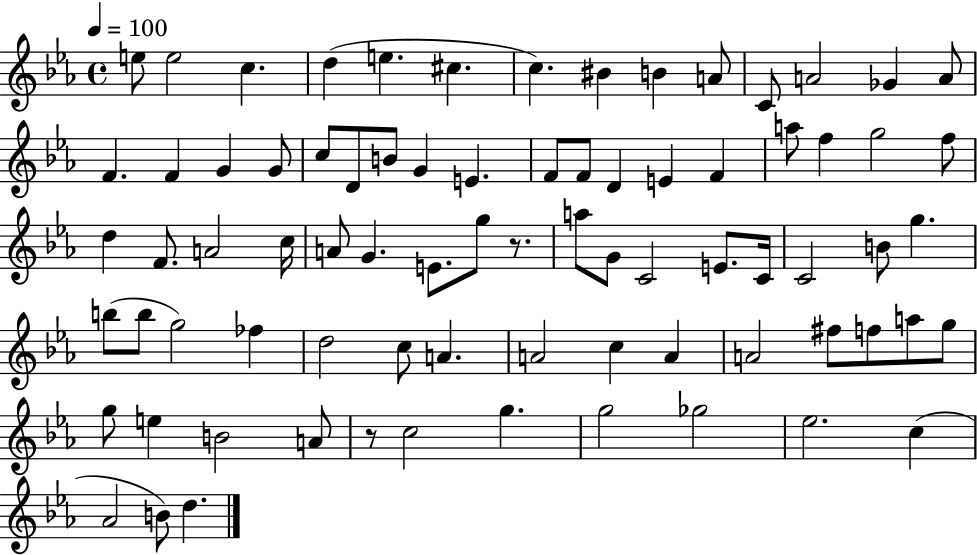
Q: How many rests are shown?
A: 2